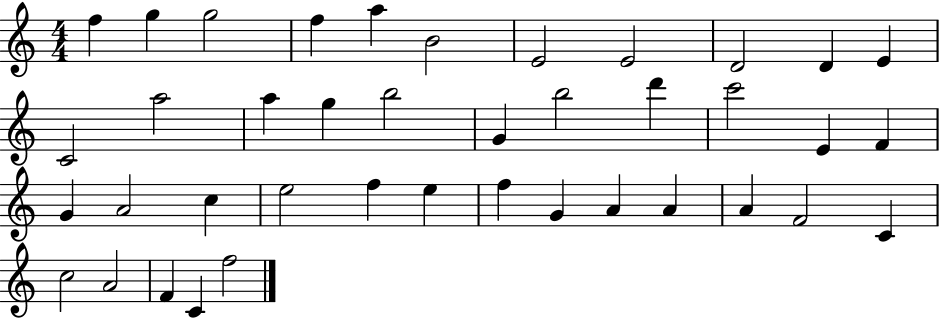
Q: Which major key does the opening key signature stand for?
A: C major